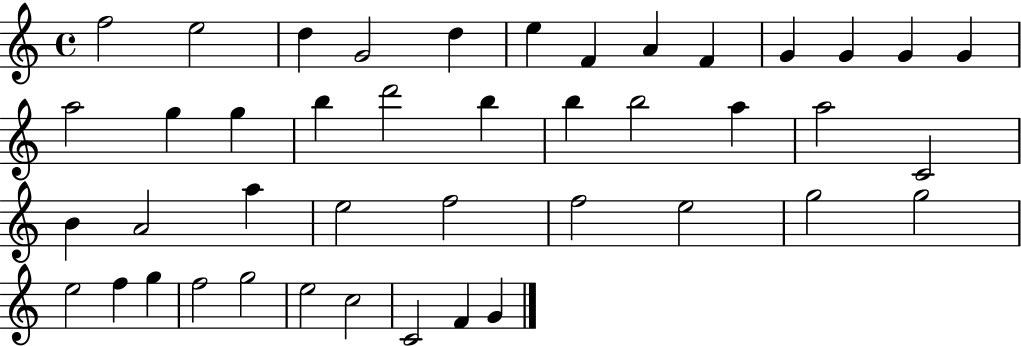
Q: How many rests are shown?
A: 0